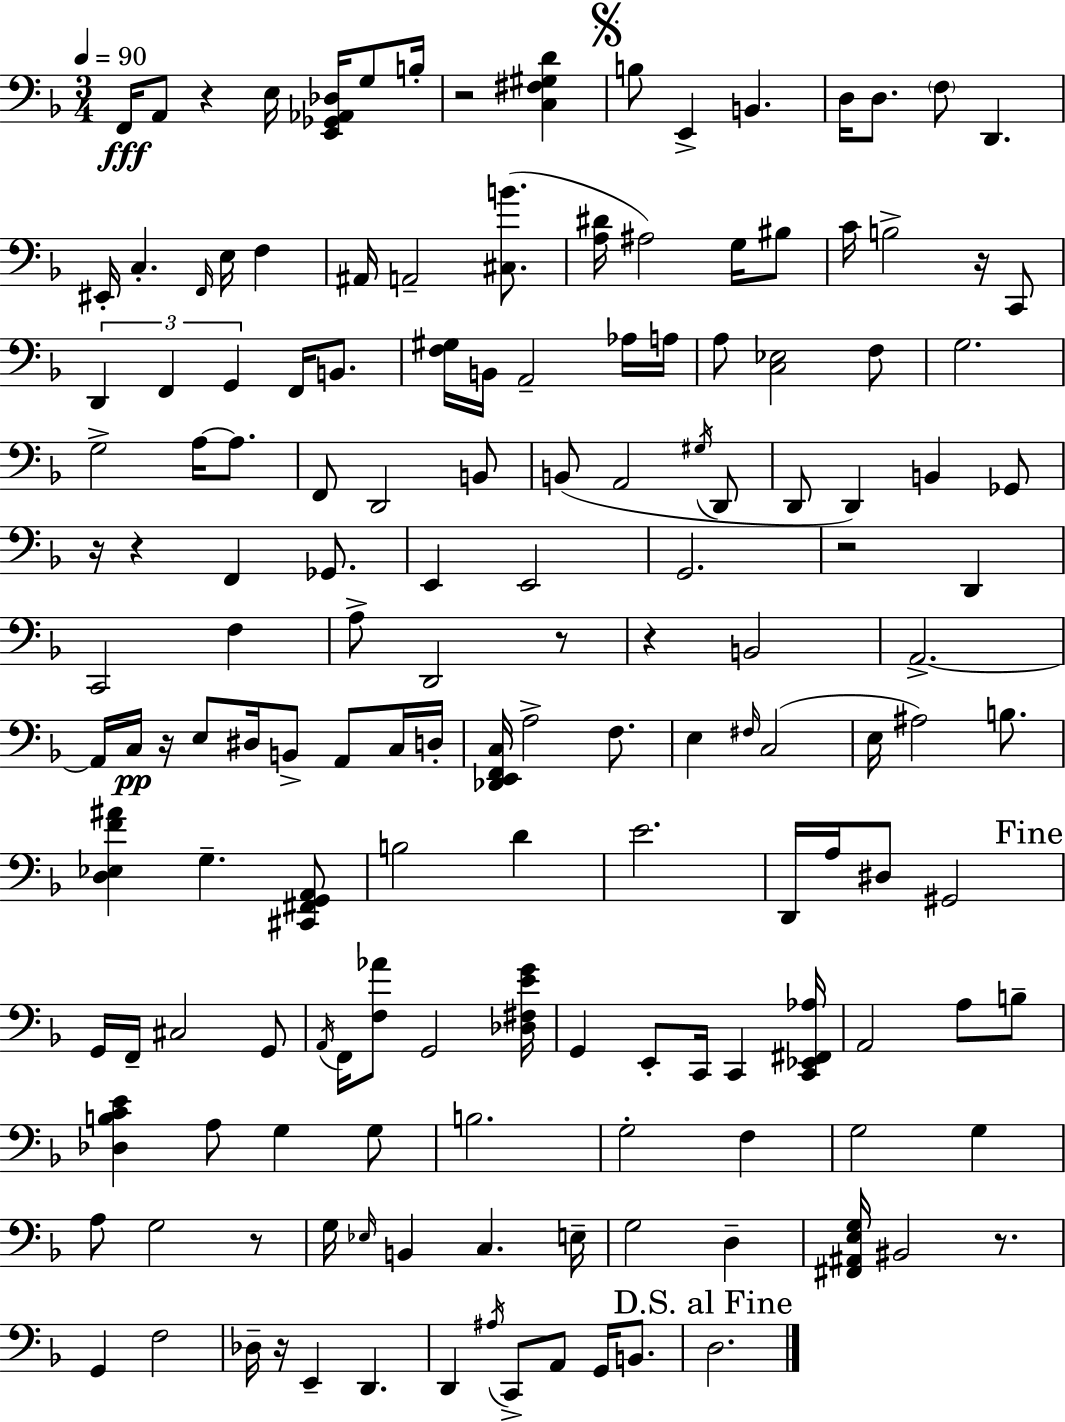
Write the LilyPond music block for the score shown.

{
  \clef bass
  \numericTimeSignature
  \time 3/4
  \key d \minor
  \tempo 4 = 90
  f,16\fff a,8 r4 e16 <e, ges, aes, des>16 g8 b16-. | r2 <c fis gis d'>4 | \mark \markup { \musicglyph "scripts.segno" } b8 e,4-> b,4. | d16 d8. \parenthesize f8 d,4. | \break eis,16-. c4.-. \grace { f,16 } e16 f4 | ais,16 a,2-- <cis b'>8.( | <a dis'>16 ais2) g16 bis8 | c'16 b2-> r16 c,8 | \break \tuplet 3/2 { d,4 f,4 g,4 } f,16 b,8. | <f gis>16 b,16 a,2-- aes16 a16 | a8 <c ees>2 f8 | g2. | \break g2-> a16~ a8. | f,8 d,2 b,8 | b,8( a,2 \acciaccatura { gis16 } d,8 | d,8 d,4) b,4 ges,8 | \break r16 r4 f,4 ges,8. | e,4 e,2 | g,2. | r2 d,4 | \break c,2 f4 | a8-> d,2 r8 | r4 b,2 | a,2.->~ | \break a,16 c16\pp r16 e8 dis16 b,8-> a,8 c16 d16-. | <des, e, f, c>16 a2-> f8. | e4 \grace { fis16 } c2( | e16 ais2) b8. | \break <d ees f' ais'>4 g4.-- <cis, fis, g, a,>8 | b2 d'4 | e'2. | d,16 a16 dis8 gis,2 | \break \once \override Score.RehearsalMark.break-visibility = #begin-of-line-invisible \once \override Score.RehearsalMark.self-alignment-X = #RIGHT \mark "Fine" g,16 f,16-- cis2 g,8 | \acciaccatura { a,16 } f,16 <f aes'>8 g,2 <des fis e' g'>16 | g,4 e,8-. c,16 c,4 <c, ees, fis, aes>16 | a,2 a8 b8-- | \break <des b c' e'>4 a8 g4 g8 | b2. | g2-. f4 | g2 g4 | \break a8 g2 r8 | g16 \grace { ees16 } b,4 c4. e16-- | g2 d4-- | <fis, ais, e g>16 bis,2 r8. | \break g,4 f2 | des16-- r16 e,4-- d,4. | d,4 \acciaccatura { ais16 } c,8-> a,8 g,16 b,8. | d2. | \break \once \override Score.RehearsalMark.break-visibility = #begin-of-line-invisible \once \override Score.RehearsalMark.self-alignment-X = #RIGHT \mark "D.S. al Fine" \bar "|."
}